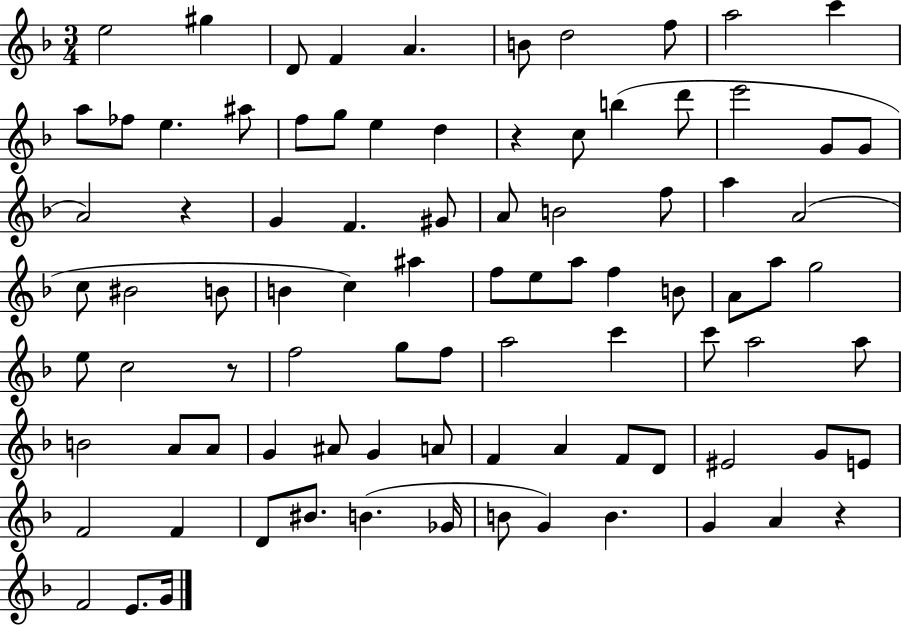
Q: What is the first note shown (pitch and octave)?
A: E5